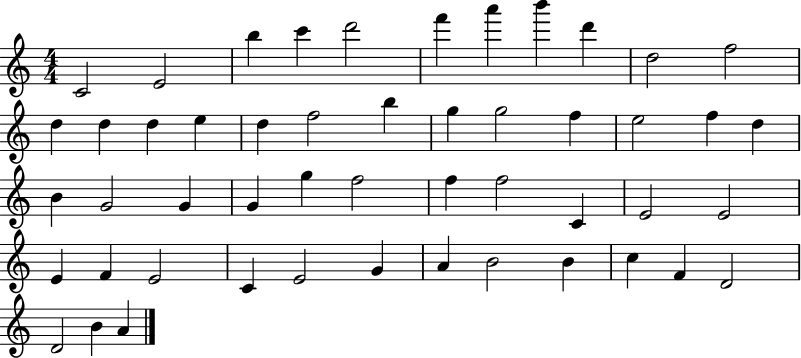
C4/h E4/h B5/q C6/q D6/h F6/q A6/q B6/q D6/q D5/h F5/h D5/q D5/q D5/q E5/q D5/q F5/h B5/q G5/q G5/h F5/q E5/h F5/q D5/q B4/q G4/h G4/q G4/q G5/q F5/h F5/q F5/h C4/q E4/h E4/h E4/q F4/q E4/h C4/q E4/h G4/q A4/q B4/h B4/q C5/q F4/q D4/h D4/h B4/q A4/q